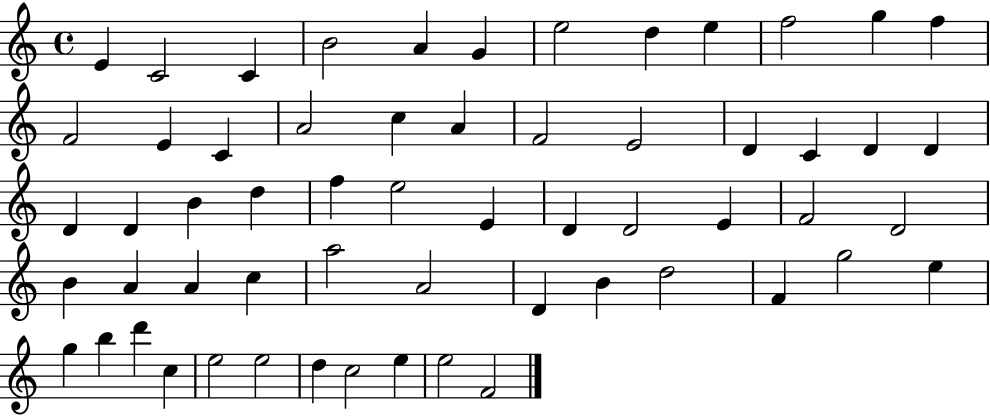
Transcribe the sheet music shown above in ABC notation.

X:1
T:
M:C
L:1/8
K:C
E2 C4 C2 | B4 A2 G2 | e4 d2 e2 | f4 g2 f2 |
F4 E2 C2 | A4 c2 A2 | F4 E4 | D2 C2 D2 D2 |
D2 D2 B2 d2 | f2 e4 E2 | D2 D4 E2 | F4 D4 |
B2 A2 A2 c2 | a4 A4 | D2 B2 d4 | F2 g4 e2 |
g2 b2 d'2 c2 | e4 e4 | d2 c4 e2 | e4 F4 |]